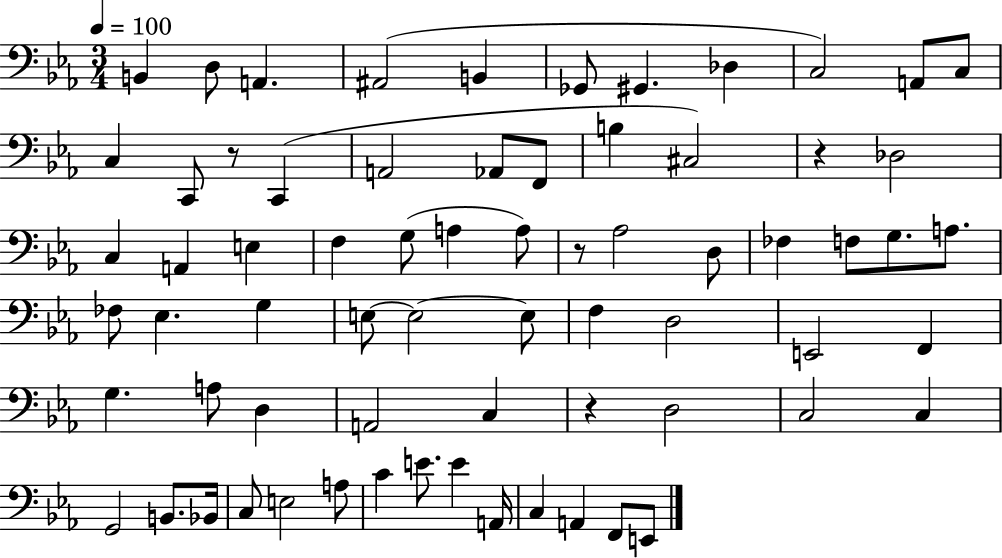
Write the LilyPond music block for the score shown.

{
  \clef bass
  \numericTimeSignature
  \time 3/4
  \key ees \major
  \tempo 4 = 100
  b,4 d8 a,4. | ais,2( b,4 | ges,8 gis,4. des4 | c2) a,8 c8 | \break c4 c,8 r8 c,4( | a,2 aes,8 f,8 | b4 cis2) | r4 des2 | \break c4 a,4 e4 | f4 g8( a4 a8) | r8 aes2 d8 | fes4 f8 g8. a8. | \break fes8 ees4. g4 | e8~ e2~ e8 | f4 d2 | e,2 f,4 | \break g4. a8 d4 | a,2 c4 | r4 d2 | c2 c4 | \break g,2 b,8. bes,16 | c8 e2 a8 | c'4 e'8. e'4 a,16 | c4 a,4 f,8 e,8 | \break \bar "|."
}